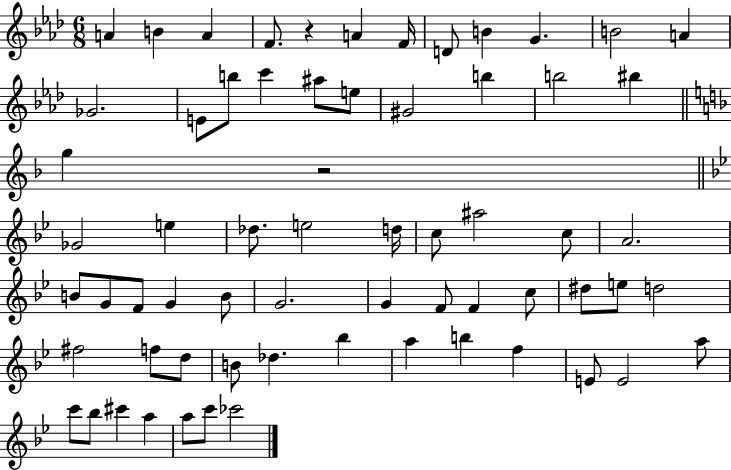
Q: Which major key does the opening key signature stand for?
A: Ab major